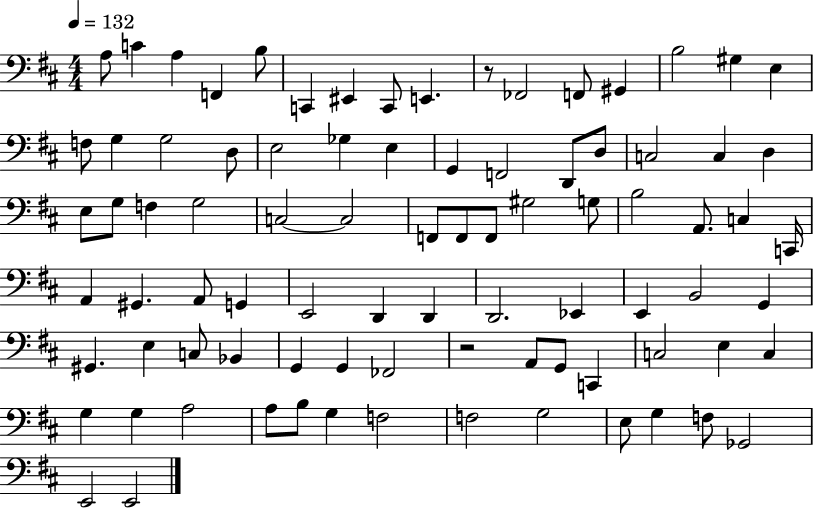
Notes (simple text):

A3/e C4/q A3/q F2/q B3/e C2/q E#2/q C2/e E2/q. R/e Fb2/h F2/e G#2/q B3/h G#3/q E3/q F3/e G3/q G3/h D3/e E3/h Gb3/q E3/q G2/q F2/h D2/e D3/e C3/h C3/q D3/q E3/e G3/e F3/q G3/h C3/h C3/h F2/e F2/e F2/e G#3/h G3/e B3/h A2/e. C3/q C2/s A2/q G#2/q. A2/e G2/q E2/h D2/q D2/q D2/h. Eb2/q E2/q B2/h G2/q G#2/q. E3/q C3/e Bb2/q G2/q G2/q Fb2/h R/h A2/e G2/e C2/q C3/h E3/q C3/q G3/q G3/q A3/h A3/e B3/e G3/q F3/h F3/h G3/h E3/e G3/q F3/e Gb2/h E2/h E2/h